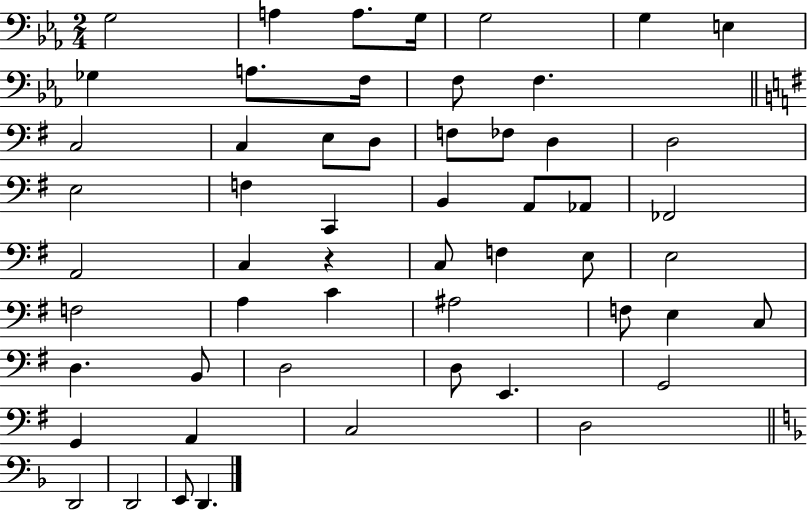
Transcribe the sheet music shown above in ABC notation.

X:1
T:
M:2/4
L:1/8
K:Eb clef=bass
G,4 | =A,2 =A,3/2 G,/2 | G,4 | G,2 =E,2 |
_G,2 =A,3/2 F,/2 | F, F,3 ||
K:Em clef=bass
C,4 | C,2 E, D, | =F, _F, D,2 | D,4 |
E,4 | =F,2 C,,2 | B,,2 A,, _A,, | _F,,4 |
A,,4 | C,2 z2 | C, =F,2 E, | E,4 |
=F,4 | A,2 C2 | ^A,4 | =F, E,2 C, |
D,3 B,, | D,4 | D, E,,3 | G,,4 |
G,,2 A,,2 | C,4 | D,4 ||
K:Dm clef=bass
D,,4 | D,,4 | E,, D,,3 |]